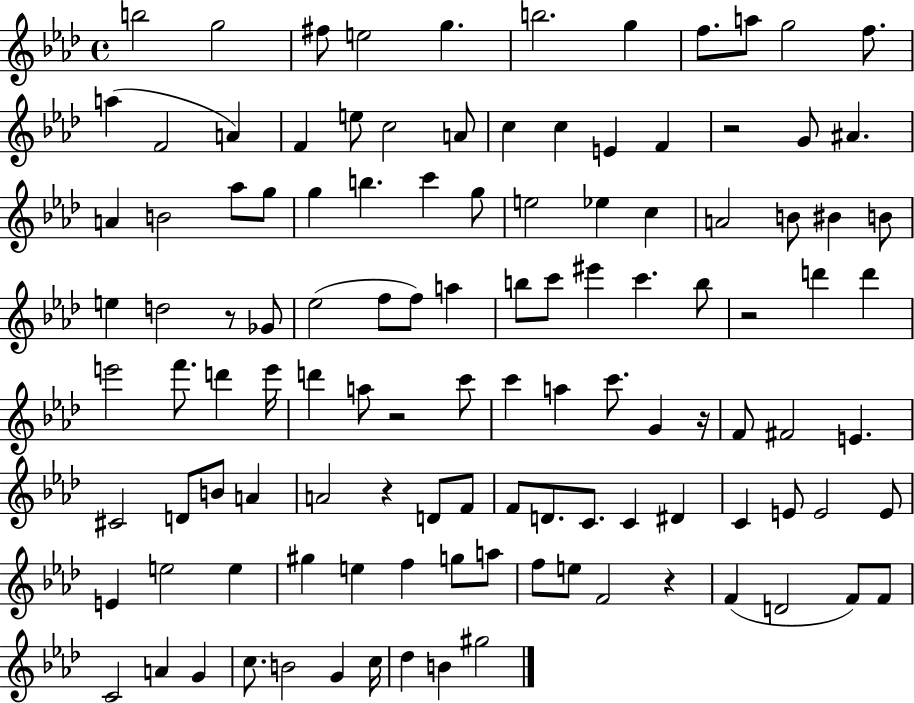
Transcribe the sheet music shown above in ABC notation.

X:1
T:
M:C
L:1/8
K:Ab
=b4 g4 | ^f =e4 g3 | =b6 g2 | f3/2 =a g4 f3/2 |
(=a2 F4 =A2) | F2 =e c4 =A | c2 c2 =E2 F2 | z4 G ^A3 |
=A2 =B4 _a g | g2 =b3 c'2 g | =e4 _e2 c2 | =A4 =B ^B2 =B |
=e2 =d4 z _G | (e4 f f) =a2 | =b c' ^e'2 c'3 =b | z4 =d'2 =d'2 |
=e'4 f'3/2 =d'2 =e'/2 | =d'2 =a z4 c' | c'2 =a2 c'3/2 G2 z/2 | F ^F4 =E3 |
^C4 =D =B =A2 | =A4 z2 =D F | F =D3/2 C3/2 C2 ^D2 | C2 =E =E4 =E |
=E2 =e4 =e2 | ^g2 =e2 f2 =g =a | f =e F4 z2 | (F2 =D4 F) F |
C4 =A2 G2 | c3/2 =B4 G2 c/2 | d2 =B2 ^g4 |]